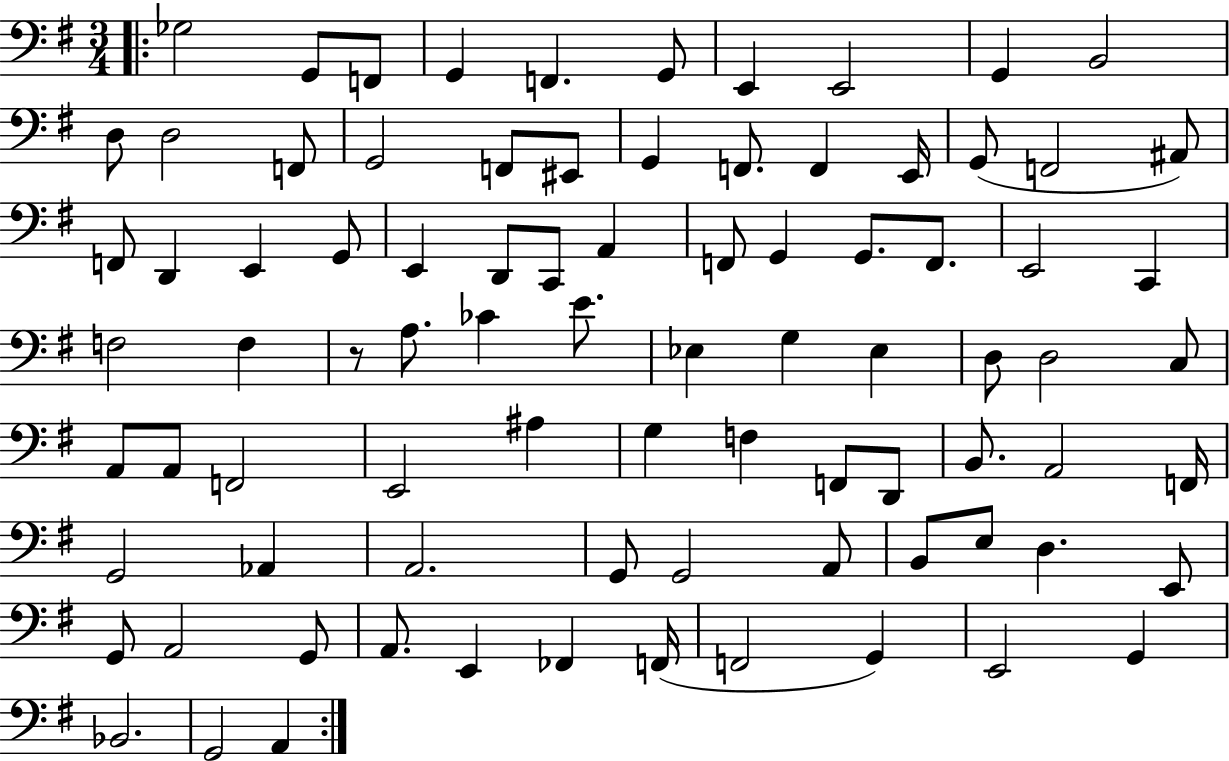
X:1
T:
M:3/4
L:1/8
K:G clef=bass
|: _G,4 =G,, =F,, | G,,2 =F,,3 G,, | E,,2 E,,4 | G,,2 B,,4 |
D, D,4 =F,, | G,,4 =F,, ^E,, | G,,2 =F,,3/2 =F,,2 E,,/2 | (G,, =F,,4 ^A,,) |
=F,, D,,2 E,,2 G,, | E,,2 D,, C,, A,,2 | =F,, G,,2 G,,3/2 =F,,3/2 | E,,4 C,,2 |
=F,4 =F,2 | z A,3/2 _C2 E3/2 | _E,2 G,2 _E,2 | D, D,4 C, |
A,, A,, =F,,4 | E,,4 ^A,2 | G,2 =F,2 =F,, D,, | B,,3/2 A,,4 =F,,/2 |
G,,4 _A,,2 | A,,6 | G,, G,,4 A,, | B,, E, D,3 E,, |
G,, A,,4 G,, | A,,3/2 E,,2 _F,,2 (=F,,/2 | =F,,4 G,,2) | E,,4 G,,2 |
_B,,6 | G,,4 A,,2 :|